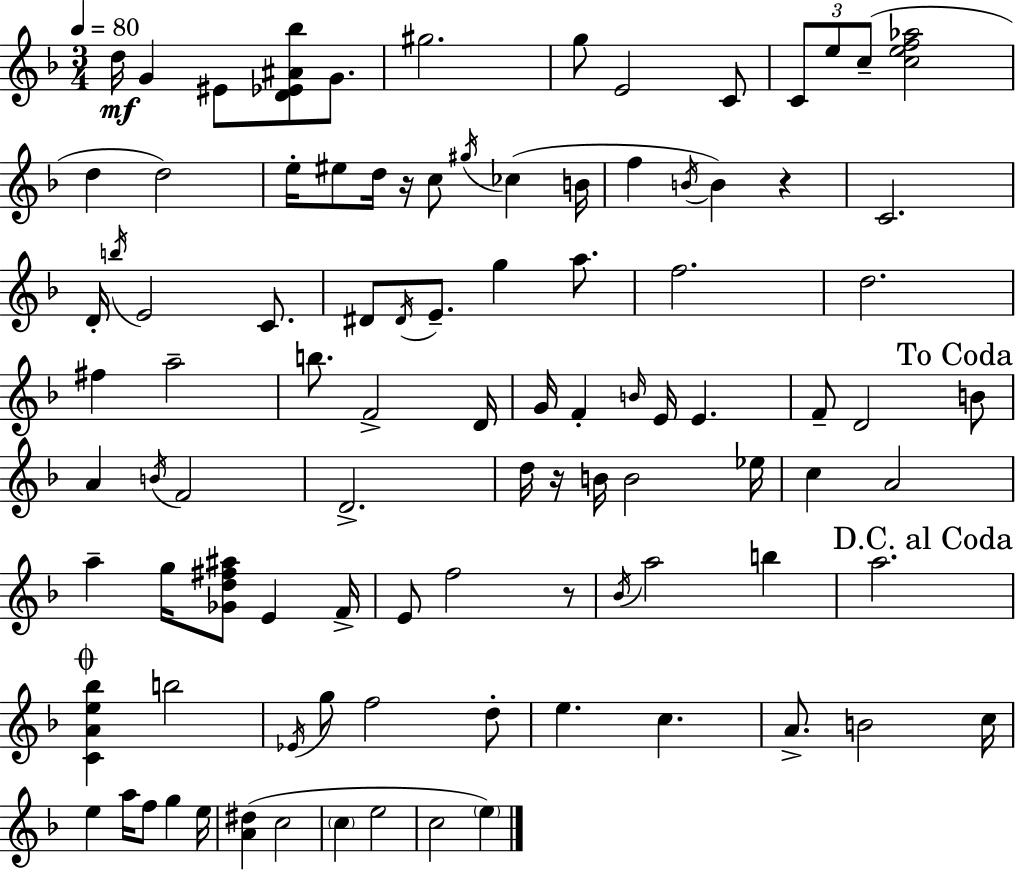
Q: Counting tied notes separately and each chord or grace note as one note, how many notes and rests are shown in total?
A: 97